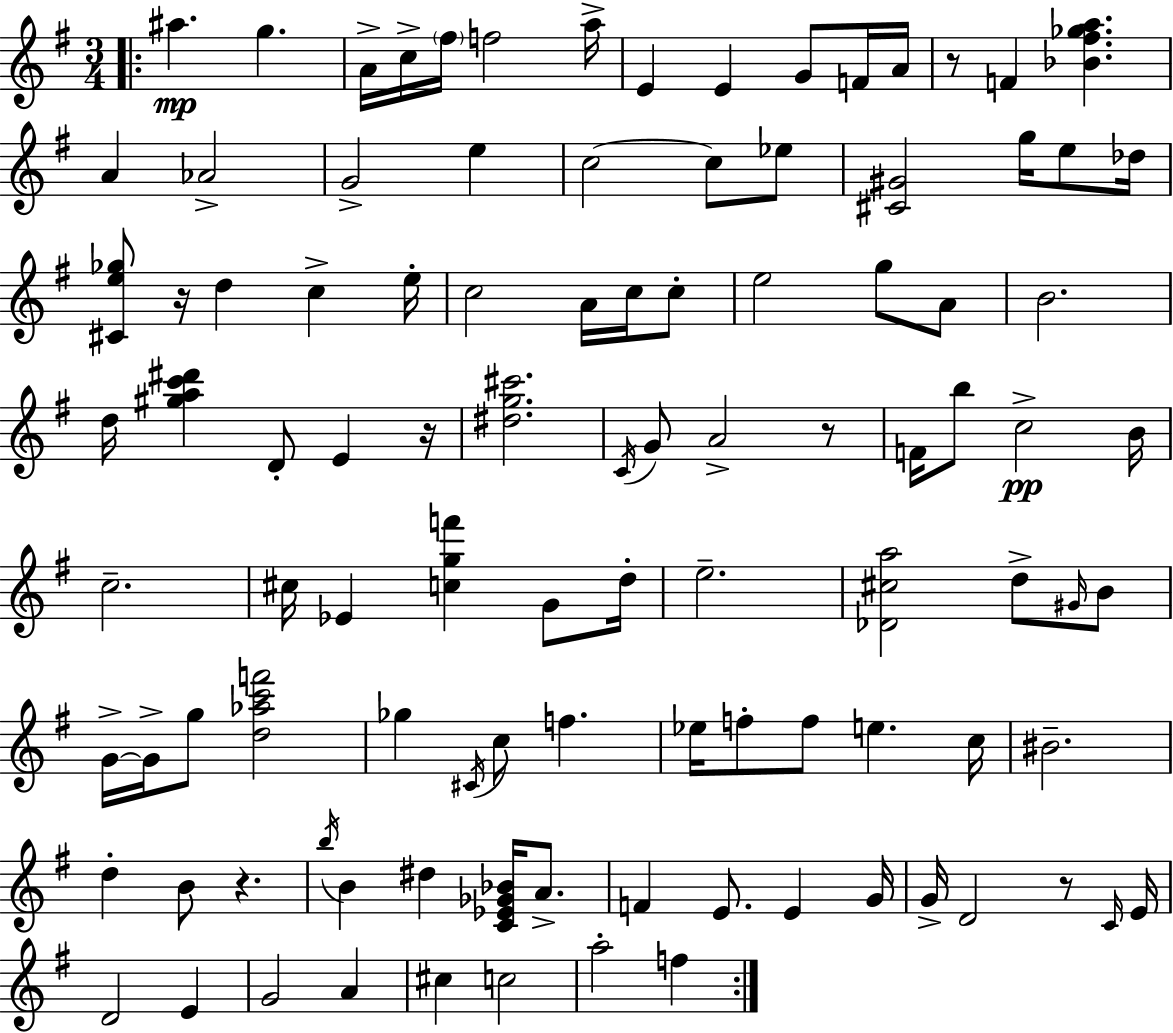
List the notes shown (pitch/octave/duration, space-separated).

A#5/q. G5/q. A4/s C5/s F#5/s F5/h A5/s E4/q E4/q G4/e F4/s A4/s R/e F4/q [Bb4,F#5,Gb5,A5]/q. A4/q Ab4/h G4/h E5/q C5/h C5/e Eb5/e [C#4,G#4]/h G5/s E5/e Db5/s [C#4,E5,Gb5]/e R/s D5/q C5/q E5/s C5/h A4/s C5/s C5/e E5/h G5/e A4/e B4/h. D5/s [G#5,A5,C6,D#6]/q D4/e E4/q R/s [D#5,G5,C#6]/h. {C4/s} G4/e A4/h R/e F4/s B5/e C5/h B4/s C5/h. C#5/s Eb4/q [C5,G5,F6]/q G4/e D5/s E5/h. [Db4,C#5,A5]/h D5/e {G#4/s} B4/e G4/s G4/s G5/e [D5,Ab5,C6,F6]/h Gb5/q {C#4/s} C5/e F5/q. Eb5/s F5/e F5/e E5/q. C5/s B#4/h. D5/q B4/e R/q. {B5/s} B4/q D#5/q [C4,Eb4,Gb4,Bb4]/s A4/e. F4/q E4/e. E4/q G4/s G4/s D4/h R/e {C4/s} E4/s D4/h E4/q G4/h A4/q C#5/q C5/h A5/h F5/q